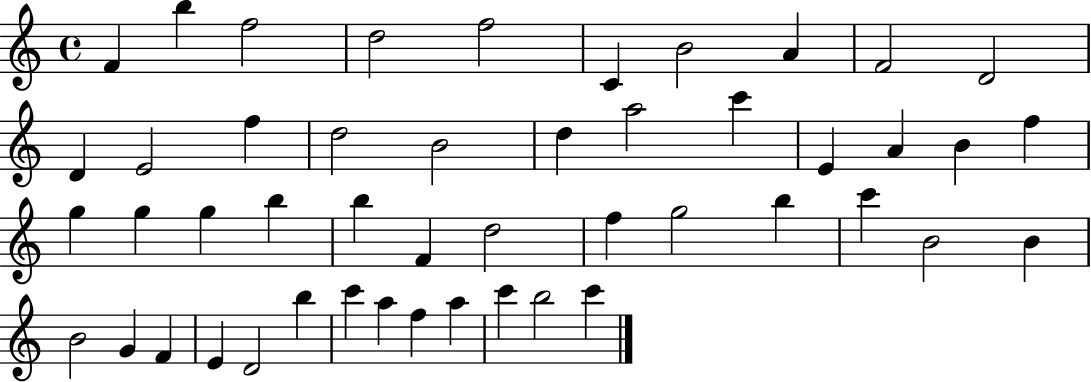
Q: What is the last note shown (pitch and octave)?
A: C6